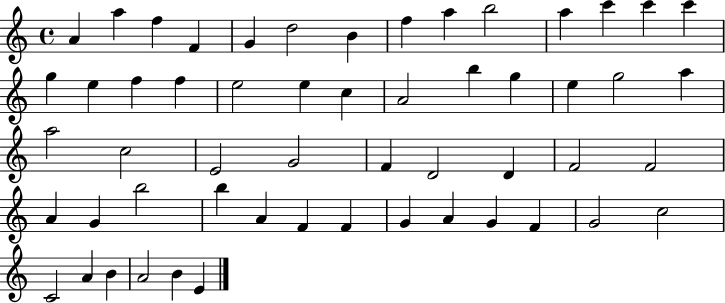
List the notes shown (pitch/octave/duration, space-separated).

A4/q A5/q F5/q F4/q G4/q D5/h B4/q F5/q A5/q B5/h A5/q C6/q C6/q C6/q G5/q E5/q F5/q F5/q E5/h E5/q C5/q A4/h B5/q G5/q E5/q G5/h A5/q A5/h C5/h E4/h G4/h F4/q D4/h D4/q F4/h F4/h A4/q G4/q B5/h B5/q A4/q F4/q F4/q G4/q A4/q G4/q F4/q G4/h C5/h C4/h A4/q B4/q A4/h B4/q E4/q